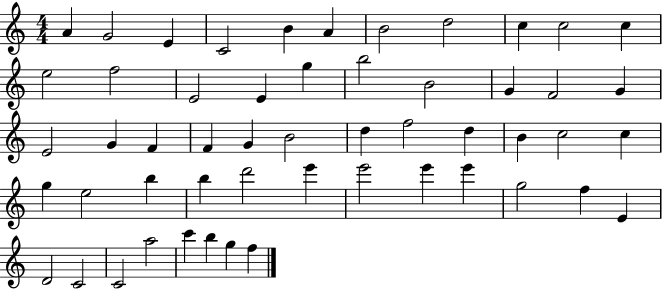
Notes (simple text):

A4/q G4/h E4/q C4/h B4/q A4/q B4/h D5/h C5/q C5/h C5/q E5/h F5/h E4/h E4/q G5/q B5/h B4/h G4/q F4/h G4/q E4/h G4/q F4/q F4/q G4/q B4/h D5/q F5/h D5/q B4/q C5/h C5/q G5/q E5/h B5/q B5/q D6/h E6/q E6/h E6/q E6/q G5/h F5/q E4/q D4/h C4/h C4/h A5/h C6/q B5/q G5/q F5/q